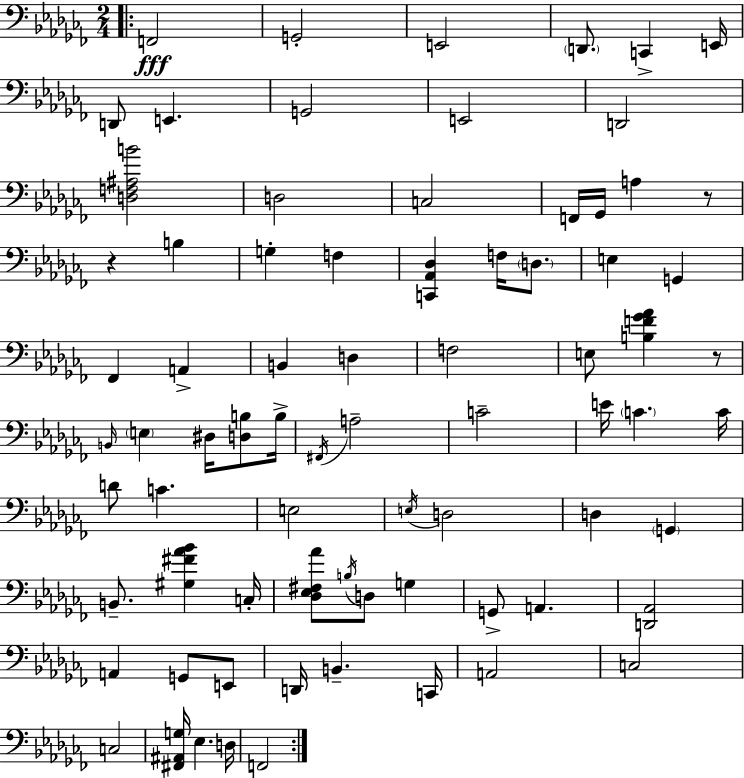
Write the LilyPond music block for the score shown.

{
  \clef bass
  \numericTimeSignature
  \time 2/4
  \key aes \minor
  \repeat volta 2 { \bar ".|:" f,2\fff | g,2-. | e,2 | \parenthesize d,8. c,4-> e,16 | \break d,8 e,4. | g,2 | e,2 | d,2 | \break <d f ais b'>2 | d2 | c2 | f,16 ges,16 a4 r8 | \break r4 b4 | g4-. f4 | <c, aes, des>4 f16 \parenthesize d8. | e4 g,4 | \break fes,4 a,4-> | b,4 d4 | f2 | e8 <b f' ges' aes'>4 r8 | \break \grace { b,16 } \parenthesize e4 dis16 <d b>8 b16-> | \acciaccatura { fis,16 } a2-- | c'2-- | e'16 \parenthesize c'4. c'16 | \break d'8 c'4. | e2 | \acciaccatura { e16 } d2 | d4 \parenthesize g,4 | \break b,8.-- <gis fis' aes' bes'>4 c16-. | <des ees fis aes'>8 \acciaccatura { b16 } d8 g4 | g,8-> a,4. | <d, aes,>2 | \break a,4 g,8 e,8 | d,16 b,4.-- c,16 | a,2 | c2 | \break c2 | <fis, ais, g>16 ees4. d16 | f,2 | }
}